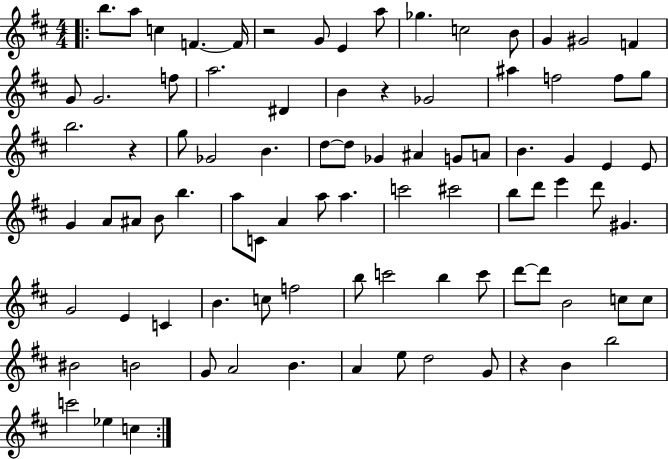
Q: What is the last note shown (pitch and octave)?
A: C5